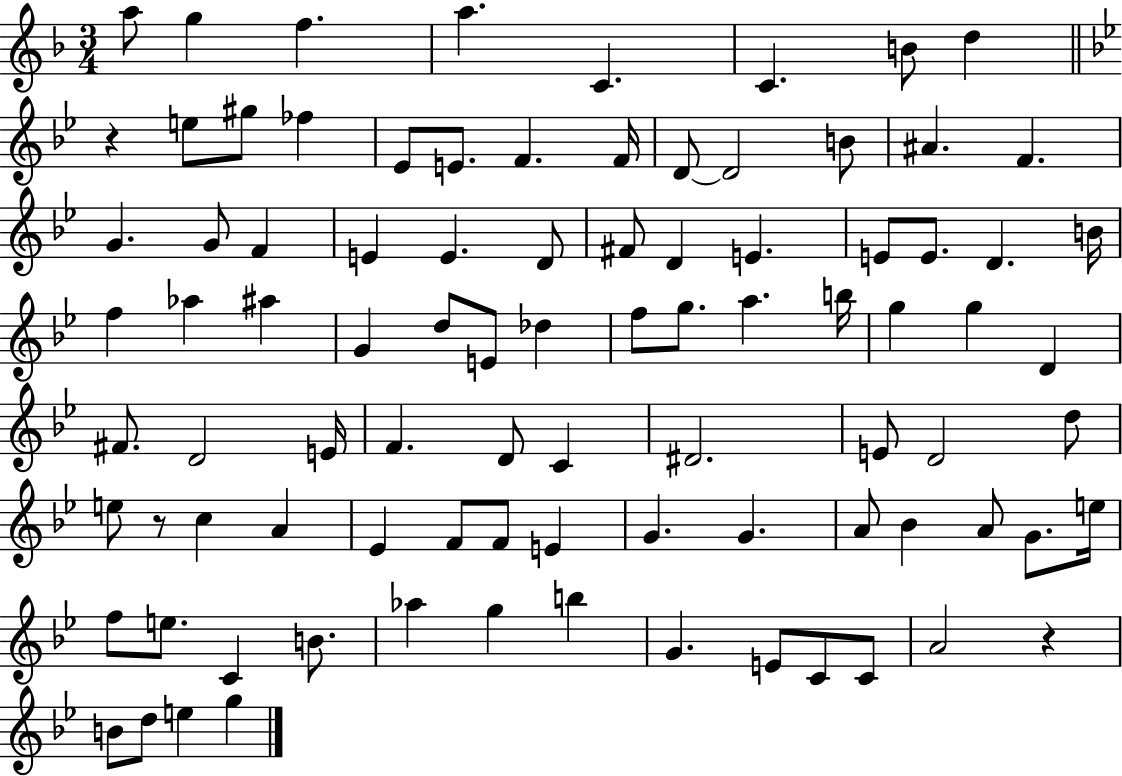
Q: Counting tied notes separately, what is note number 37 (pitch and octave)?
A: G4